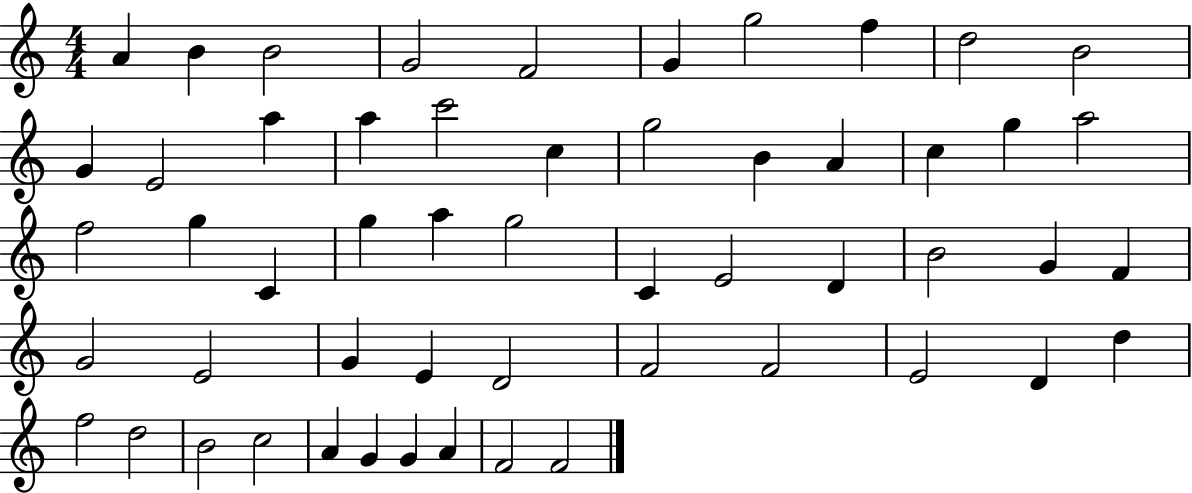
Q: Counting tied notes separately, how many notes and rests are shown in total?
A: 54